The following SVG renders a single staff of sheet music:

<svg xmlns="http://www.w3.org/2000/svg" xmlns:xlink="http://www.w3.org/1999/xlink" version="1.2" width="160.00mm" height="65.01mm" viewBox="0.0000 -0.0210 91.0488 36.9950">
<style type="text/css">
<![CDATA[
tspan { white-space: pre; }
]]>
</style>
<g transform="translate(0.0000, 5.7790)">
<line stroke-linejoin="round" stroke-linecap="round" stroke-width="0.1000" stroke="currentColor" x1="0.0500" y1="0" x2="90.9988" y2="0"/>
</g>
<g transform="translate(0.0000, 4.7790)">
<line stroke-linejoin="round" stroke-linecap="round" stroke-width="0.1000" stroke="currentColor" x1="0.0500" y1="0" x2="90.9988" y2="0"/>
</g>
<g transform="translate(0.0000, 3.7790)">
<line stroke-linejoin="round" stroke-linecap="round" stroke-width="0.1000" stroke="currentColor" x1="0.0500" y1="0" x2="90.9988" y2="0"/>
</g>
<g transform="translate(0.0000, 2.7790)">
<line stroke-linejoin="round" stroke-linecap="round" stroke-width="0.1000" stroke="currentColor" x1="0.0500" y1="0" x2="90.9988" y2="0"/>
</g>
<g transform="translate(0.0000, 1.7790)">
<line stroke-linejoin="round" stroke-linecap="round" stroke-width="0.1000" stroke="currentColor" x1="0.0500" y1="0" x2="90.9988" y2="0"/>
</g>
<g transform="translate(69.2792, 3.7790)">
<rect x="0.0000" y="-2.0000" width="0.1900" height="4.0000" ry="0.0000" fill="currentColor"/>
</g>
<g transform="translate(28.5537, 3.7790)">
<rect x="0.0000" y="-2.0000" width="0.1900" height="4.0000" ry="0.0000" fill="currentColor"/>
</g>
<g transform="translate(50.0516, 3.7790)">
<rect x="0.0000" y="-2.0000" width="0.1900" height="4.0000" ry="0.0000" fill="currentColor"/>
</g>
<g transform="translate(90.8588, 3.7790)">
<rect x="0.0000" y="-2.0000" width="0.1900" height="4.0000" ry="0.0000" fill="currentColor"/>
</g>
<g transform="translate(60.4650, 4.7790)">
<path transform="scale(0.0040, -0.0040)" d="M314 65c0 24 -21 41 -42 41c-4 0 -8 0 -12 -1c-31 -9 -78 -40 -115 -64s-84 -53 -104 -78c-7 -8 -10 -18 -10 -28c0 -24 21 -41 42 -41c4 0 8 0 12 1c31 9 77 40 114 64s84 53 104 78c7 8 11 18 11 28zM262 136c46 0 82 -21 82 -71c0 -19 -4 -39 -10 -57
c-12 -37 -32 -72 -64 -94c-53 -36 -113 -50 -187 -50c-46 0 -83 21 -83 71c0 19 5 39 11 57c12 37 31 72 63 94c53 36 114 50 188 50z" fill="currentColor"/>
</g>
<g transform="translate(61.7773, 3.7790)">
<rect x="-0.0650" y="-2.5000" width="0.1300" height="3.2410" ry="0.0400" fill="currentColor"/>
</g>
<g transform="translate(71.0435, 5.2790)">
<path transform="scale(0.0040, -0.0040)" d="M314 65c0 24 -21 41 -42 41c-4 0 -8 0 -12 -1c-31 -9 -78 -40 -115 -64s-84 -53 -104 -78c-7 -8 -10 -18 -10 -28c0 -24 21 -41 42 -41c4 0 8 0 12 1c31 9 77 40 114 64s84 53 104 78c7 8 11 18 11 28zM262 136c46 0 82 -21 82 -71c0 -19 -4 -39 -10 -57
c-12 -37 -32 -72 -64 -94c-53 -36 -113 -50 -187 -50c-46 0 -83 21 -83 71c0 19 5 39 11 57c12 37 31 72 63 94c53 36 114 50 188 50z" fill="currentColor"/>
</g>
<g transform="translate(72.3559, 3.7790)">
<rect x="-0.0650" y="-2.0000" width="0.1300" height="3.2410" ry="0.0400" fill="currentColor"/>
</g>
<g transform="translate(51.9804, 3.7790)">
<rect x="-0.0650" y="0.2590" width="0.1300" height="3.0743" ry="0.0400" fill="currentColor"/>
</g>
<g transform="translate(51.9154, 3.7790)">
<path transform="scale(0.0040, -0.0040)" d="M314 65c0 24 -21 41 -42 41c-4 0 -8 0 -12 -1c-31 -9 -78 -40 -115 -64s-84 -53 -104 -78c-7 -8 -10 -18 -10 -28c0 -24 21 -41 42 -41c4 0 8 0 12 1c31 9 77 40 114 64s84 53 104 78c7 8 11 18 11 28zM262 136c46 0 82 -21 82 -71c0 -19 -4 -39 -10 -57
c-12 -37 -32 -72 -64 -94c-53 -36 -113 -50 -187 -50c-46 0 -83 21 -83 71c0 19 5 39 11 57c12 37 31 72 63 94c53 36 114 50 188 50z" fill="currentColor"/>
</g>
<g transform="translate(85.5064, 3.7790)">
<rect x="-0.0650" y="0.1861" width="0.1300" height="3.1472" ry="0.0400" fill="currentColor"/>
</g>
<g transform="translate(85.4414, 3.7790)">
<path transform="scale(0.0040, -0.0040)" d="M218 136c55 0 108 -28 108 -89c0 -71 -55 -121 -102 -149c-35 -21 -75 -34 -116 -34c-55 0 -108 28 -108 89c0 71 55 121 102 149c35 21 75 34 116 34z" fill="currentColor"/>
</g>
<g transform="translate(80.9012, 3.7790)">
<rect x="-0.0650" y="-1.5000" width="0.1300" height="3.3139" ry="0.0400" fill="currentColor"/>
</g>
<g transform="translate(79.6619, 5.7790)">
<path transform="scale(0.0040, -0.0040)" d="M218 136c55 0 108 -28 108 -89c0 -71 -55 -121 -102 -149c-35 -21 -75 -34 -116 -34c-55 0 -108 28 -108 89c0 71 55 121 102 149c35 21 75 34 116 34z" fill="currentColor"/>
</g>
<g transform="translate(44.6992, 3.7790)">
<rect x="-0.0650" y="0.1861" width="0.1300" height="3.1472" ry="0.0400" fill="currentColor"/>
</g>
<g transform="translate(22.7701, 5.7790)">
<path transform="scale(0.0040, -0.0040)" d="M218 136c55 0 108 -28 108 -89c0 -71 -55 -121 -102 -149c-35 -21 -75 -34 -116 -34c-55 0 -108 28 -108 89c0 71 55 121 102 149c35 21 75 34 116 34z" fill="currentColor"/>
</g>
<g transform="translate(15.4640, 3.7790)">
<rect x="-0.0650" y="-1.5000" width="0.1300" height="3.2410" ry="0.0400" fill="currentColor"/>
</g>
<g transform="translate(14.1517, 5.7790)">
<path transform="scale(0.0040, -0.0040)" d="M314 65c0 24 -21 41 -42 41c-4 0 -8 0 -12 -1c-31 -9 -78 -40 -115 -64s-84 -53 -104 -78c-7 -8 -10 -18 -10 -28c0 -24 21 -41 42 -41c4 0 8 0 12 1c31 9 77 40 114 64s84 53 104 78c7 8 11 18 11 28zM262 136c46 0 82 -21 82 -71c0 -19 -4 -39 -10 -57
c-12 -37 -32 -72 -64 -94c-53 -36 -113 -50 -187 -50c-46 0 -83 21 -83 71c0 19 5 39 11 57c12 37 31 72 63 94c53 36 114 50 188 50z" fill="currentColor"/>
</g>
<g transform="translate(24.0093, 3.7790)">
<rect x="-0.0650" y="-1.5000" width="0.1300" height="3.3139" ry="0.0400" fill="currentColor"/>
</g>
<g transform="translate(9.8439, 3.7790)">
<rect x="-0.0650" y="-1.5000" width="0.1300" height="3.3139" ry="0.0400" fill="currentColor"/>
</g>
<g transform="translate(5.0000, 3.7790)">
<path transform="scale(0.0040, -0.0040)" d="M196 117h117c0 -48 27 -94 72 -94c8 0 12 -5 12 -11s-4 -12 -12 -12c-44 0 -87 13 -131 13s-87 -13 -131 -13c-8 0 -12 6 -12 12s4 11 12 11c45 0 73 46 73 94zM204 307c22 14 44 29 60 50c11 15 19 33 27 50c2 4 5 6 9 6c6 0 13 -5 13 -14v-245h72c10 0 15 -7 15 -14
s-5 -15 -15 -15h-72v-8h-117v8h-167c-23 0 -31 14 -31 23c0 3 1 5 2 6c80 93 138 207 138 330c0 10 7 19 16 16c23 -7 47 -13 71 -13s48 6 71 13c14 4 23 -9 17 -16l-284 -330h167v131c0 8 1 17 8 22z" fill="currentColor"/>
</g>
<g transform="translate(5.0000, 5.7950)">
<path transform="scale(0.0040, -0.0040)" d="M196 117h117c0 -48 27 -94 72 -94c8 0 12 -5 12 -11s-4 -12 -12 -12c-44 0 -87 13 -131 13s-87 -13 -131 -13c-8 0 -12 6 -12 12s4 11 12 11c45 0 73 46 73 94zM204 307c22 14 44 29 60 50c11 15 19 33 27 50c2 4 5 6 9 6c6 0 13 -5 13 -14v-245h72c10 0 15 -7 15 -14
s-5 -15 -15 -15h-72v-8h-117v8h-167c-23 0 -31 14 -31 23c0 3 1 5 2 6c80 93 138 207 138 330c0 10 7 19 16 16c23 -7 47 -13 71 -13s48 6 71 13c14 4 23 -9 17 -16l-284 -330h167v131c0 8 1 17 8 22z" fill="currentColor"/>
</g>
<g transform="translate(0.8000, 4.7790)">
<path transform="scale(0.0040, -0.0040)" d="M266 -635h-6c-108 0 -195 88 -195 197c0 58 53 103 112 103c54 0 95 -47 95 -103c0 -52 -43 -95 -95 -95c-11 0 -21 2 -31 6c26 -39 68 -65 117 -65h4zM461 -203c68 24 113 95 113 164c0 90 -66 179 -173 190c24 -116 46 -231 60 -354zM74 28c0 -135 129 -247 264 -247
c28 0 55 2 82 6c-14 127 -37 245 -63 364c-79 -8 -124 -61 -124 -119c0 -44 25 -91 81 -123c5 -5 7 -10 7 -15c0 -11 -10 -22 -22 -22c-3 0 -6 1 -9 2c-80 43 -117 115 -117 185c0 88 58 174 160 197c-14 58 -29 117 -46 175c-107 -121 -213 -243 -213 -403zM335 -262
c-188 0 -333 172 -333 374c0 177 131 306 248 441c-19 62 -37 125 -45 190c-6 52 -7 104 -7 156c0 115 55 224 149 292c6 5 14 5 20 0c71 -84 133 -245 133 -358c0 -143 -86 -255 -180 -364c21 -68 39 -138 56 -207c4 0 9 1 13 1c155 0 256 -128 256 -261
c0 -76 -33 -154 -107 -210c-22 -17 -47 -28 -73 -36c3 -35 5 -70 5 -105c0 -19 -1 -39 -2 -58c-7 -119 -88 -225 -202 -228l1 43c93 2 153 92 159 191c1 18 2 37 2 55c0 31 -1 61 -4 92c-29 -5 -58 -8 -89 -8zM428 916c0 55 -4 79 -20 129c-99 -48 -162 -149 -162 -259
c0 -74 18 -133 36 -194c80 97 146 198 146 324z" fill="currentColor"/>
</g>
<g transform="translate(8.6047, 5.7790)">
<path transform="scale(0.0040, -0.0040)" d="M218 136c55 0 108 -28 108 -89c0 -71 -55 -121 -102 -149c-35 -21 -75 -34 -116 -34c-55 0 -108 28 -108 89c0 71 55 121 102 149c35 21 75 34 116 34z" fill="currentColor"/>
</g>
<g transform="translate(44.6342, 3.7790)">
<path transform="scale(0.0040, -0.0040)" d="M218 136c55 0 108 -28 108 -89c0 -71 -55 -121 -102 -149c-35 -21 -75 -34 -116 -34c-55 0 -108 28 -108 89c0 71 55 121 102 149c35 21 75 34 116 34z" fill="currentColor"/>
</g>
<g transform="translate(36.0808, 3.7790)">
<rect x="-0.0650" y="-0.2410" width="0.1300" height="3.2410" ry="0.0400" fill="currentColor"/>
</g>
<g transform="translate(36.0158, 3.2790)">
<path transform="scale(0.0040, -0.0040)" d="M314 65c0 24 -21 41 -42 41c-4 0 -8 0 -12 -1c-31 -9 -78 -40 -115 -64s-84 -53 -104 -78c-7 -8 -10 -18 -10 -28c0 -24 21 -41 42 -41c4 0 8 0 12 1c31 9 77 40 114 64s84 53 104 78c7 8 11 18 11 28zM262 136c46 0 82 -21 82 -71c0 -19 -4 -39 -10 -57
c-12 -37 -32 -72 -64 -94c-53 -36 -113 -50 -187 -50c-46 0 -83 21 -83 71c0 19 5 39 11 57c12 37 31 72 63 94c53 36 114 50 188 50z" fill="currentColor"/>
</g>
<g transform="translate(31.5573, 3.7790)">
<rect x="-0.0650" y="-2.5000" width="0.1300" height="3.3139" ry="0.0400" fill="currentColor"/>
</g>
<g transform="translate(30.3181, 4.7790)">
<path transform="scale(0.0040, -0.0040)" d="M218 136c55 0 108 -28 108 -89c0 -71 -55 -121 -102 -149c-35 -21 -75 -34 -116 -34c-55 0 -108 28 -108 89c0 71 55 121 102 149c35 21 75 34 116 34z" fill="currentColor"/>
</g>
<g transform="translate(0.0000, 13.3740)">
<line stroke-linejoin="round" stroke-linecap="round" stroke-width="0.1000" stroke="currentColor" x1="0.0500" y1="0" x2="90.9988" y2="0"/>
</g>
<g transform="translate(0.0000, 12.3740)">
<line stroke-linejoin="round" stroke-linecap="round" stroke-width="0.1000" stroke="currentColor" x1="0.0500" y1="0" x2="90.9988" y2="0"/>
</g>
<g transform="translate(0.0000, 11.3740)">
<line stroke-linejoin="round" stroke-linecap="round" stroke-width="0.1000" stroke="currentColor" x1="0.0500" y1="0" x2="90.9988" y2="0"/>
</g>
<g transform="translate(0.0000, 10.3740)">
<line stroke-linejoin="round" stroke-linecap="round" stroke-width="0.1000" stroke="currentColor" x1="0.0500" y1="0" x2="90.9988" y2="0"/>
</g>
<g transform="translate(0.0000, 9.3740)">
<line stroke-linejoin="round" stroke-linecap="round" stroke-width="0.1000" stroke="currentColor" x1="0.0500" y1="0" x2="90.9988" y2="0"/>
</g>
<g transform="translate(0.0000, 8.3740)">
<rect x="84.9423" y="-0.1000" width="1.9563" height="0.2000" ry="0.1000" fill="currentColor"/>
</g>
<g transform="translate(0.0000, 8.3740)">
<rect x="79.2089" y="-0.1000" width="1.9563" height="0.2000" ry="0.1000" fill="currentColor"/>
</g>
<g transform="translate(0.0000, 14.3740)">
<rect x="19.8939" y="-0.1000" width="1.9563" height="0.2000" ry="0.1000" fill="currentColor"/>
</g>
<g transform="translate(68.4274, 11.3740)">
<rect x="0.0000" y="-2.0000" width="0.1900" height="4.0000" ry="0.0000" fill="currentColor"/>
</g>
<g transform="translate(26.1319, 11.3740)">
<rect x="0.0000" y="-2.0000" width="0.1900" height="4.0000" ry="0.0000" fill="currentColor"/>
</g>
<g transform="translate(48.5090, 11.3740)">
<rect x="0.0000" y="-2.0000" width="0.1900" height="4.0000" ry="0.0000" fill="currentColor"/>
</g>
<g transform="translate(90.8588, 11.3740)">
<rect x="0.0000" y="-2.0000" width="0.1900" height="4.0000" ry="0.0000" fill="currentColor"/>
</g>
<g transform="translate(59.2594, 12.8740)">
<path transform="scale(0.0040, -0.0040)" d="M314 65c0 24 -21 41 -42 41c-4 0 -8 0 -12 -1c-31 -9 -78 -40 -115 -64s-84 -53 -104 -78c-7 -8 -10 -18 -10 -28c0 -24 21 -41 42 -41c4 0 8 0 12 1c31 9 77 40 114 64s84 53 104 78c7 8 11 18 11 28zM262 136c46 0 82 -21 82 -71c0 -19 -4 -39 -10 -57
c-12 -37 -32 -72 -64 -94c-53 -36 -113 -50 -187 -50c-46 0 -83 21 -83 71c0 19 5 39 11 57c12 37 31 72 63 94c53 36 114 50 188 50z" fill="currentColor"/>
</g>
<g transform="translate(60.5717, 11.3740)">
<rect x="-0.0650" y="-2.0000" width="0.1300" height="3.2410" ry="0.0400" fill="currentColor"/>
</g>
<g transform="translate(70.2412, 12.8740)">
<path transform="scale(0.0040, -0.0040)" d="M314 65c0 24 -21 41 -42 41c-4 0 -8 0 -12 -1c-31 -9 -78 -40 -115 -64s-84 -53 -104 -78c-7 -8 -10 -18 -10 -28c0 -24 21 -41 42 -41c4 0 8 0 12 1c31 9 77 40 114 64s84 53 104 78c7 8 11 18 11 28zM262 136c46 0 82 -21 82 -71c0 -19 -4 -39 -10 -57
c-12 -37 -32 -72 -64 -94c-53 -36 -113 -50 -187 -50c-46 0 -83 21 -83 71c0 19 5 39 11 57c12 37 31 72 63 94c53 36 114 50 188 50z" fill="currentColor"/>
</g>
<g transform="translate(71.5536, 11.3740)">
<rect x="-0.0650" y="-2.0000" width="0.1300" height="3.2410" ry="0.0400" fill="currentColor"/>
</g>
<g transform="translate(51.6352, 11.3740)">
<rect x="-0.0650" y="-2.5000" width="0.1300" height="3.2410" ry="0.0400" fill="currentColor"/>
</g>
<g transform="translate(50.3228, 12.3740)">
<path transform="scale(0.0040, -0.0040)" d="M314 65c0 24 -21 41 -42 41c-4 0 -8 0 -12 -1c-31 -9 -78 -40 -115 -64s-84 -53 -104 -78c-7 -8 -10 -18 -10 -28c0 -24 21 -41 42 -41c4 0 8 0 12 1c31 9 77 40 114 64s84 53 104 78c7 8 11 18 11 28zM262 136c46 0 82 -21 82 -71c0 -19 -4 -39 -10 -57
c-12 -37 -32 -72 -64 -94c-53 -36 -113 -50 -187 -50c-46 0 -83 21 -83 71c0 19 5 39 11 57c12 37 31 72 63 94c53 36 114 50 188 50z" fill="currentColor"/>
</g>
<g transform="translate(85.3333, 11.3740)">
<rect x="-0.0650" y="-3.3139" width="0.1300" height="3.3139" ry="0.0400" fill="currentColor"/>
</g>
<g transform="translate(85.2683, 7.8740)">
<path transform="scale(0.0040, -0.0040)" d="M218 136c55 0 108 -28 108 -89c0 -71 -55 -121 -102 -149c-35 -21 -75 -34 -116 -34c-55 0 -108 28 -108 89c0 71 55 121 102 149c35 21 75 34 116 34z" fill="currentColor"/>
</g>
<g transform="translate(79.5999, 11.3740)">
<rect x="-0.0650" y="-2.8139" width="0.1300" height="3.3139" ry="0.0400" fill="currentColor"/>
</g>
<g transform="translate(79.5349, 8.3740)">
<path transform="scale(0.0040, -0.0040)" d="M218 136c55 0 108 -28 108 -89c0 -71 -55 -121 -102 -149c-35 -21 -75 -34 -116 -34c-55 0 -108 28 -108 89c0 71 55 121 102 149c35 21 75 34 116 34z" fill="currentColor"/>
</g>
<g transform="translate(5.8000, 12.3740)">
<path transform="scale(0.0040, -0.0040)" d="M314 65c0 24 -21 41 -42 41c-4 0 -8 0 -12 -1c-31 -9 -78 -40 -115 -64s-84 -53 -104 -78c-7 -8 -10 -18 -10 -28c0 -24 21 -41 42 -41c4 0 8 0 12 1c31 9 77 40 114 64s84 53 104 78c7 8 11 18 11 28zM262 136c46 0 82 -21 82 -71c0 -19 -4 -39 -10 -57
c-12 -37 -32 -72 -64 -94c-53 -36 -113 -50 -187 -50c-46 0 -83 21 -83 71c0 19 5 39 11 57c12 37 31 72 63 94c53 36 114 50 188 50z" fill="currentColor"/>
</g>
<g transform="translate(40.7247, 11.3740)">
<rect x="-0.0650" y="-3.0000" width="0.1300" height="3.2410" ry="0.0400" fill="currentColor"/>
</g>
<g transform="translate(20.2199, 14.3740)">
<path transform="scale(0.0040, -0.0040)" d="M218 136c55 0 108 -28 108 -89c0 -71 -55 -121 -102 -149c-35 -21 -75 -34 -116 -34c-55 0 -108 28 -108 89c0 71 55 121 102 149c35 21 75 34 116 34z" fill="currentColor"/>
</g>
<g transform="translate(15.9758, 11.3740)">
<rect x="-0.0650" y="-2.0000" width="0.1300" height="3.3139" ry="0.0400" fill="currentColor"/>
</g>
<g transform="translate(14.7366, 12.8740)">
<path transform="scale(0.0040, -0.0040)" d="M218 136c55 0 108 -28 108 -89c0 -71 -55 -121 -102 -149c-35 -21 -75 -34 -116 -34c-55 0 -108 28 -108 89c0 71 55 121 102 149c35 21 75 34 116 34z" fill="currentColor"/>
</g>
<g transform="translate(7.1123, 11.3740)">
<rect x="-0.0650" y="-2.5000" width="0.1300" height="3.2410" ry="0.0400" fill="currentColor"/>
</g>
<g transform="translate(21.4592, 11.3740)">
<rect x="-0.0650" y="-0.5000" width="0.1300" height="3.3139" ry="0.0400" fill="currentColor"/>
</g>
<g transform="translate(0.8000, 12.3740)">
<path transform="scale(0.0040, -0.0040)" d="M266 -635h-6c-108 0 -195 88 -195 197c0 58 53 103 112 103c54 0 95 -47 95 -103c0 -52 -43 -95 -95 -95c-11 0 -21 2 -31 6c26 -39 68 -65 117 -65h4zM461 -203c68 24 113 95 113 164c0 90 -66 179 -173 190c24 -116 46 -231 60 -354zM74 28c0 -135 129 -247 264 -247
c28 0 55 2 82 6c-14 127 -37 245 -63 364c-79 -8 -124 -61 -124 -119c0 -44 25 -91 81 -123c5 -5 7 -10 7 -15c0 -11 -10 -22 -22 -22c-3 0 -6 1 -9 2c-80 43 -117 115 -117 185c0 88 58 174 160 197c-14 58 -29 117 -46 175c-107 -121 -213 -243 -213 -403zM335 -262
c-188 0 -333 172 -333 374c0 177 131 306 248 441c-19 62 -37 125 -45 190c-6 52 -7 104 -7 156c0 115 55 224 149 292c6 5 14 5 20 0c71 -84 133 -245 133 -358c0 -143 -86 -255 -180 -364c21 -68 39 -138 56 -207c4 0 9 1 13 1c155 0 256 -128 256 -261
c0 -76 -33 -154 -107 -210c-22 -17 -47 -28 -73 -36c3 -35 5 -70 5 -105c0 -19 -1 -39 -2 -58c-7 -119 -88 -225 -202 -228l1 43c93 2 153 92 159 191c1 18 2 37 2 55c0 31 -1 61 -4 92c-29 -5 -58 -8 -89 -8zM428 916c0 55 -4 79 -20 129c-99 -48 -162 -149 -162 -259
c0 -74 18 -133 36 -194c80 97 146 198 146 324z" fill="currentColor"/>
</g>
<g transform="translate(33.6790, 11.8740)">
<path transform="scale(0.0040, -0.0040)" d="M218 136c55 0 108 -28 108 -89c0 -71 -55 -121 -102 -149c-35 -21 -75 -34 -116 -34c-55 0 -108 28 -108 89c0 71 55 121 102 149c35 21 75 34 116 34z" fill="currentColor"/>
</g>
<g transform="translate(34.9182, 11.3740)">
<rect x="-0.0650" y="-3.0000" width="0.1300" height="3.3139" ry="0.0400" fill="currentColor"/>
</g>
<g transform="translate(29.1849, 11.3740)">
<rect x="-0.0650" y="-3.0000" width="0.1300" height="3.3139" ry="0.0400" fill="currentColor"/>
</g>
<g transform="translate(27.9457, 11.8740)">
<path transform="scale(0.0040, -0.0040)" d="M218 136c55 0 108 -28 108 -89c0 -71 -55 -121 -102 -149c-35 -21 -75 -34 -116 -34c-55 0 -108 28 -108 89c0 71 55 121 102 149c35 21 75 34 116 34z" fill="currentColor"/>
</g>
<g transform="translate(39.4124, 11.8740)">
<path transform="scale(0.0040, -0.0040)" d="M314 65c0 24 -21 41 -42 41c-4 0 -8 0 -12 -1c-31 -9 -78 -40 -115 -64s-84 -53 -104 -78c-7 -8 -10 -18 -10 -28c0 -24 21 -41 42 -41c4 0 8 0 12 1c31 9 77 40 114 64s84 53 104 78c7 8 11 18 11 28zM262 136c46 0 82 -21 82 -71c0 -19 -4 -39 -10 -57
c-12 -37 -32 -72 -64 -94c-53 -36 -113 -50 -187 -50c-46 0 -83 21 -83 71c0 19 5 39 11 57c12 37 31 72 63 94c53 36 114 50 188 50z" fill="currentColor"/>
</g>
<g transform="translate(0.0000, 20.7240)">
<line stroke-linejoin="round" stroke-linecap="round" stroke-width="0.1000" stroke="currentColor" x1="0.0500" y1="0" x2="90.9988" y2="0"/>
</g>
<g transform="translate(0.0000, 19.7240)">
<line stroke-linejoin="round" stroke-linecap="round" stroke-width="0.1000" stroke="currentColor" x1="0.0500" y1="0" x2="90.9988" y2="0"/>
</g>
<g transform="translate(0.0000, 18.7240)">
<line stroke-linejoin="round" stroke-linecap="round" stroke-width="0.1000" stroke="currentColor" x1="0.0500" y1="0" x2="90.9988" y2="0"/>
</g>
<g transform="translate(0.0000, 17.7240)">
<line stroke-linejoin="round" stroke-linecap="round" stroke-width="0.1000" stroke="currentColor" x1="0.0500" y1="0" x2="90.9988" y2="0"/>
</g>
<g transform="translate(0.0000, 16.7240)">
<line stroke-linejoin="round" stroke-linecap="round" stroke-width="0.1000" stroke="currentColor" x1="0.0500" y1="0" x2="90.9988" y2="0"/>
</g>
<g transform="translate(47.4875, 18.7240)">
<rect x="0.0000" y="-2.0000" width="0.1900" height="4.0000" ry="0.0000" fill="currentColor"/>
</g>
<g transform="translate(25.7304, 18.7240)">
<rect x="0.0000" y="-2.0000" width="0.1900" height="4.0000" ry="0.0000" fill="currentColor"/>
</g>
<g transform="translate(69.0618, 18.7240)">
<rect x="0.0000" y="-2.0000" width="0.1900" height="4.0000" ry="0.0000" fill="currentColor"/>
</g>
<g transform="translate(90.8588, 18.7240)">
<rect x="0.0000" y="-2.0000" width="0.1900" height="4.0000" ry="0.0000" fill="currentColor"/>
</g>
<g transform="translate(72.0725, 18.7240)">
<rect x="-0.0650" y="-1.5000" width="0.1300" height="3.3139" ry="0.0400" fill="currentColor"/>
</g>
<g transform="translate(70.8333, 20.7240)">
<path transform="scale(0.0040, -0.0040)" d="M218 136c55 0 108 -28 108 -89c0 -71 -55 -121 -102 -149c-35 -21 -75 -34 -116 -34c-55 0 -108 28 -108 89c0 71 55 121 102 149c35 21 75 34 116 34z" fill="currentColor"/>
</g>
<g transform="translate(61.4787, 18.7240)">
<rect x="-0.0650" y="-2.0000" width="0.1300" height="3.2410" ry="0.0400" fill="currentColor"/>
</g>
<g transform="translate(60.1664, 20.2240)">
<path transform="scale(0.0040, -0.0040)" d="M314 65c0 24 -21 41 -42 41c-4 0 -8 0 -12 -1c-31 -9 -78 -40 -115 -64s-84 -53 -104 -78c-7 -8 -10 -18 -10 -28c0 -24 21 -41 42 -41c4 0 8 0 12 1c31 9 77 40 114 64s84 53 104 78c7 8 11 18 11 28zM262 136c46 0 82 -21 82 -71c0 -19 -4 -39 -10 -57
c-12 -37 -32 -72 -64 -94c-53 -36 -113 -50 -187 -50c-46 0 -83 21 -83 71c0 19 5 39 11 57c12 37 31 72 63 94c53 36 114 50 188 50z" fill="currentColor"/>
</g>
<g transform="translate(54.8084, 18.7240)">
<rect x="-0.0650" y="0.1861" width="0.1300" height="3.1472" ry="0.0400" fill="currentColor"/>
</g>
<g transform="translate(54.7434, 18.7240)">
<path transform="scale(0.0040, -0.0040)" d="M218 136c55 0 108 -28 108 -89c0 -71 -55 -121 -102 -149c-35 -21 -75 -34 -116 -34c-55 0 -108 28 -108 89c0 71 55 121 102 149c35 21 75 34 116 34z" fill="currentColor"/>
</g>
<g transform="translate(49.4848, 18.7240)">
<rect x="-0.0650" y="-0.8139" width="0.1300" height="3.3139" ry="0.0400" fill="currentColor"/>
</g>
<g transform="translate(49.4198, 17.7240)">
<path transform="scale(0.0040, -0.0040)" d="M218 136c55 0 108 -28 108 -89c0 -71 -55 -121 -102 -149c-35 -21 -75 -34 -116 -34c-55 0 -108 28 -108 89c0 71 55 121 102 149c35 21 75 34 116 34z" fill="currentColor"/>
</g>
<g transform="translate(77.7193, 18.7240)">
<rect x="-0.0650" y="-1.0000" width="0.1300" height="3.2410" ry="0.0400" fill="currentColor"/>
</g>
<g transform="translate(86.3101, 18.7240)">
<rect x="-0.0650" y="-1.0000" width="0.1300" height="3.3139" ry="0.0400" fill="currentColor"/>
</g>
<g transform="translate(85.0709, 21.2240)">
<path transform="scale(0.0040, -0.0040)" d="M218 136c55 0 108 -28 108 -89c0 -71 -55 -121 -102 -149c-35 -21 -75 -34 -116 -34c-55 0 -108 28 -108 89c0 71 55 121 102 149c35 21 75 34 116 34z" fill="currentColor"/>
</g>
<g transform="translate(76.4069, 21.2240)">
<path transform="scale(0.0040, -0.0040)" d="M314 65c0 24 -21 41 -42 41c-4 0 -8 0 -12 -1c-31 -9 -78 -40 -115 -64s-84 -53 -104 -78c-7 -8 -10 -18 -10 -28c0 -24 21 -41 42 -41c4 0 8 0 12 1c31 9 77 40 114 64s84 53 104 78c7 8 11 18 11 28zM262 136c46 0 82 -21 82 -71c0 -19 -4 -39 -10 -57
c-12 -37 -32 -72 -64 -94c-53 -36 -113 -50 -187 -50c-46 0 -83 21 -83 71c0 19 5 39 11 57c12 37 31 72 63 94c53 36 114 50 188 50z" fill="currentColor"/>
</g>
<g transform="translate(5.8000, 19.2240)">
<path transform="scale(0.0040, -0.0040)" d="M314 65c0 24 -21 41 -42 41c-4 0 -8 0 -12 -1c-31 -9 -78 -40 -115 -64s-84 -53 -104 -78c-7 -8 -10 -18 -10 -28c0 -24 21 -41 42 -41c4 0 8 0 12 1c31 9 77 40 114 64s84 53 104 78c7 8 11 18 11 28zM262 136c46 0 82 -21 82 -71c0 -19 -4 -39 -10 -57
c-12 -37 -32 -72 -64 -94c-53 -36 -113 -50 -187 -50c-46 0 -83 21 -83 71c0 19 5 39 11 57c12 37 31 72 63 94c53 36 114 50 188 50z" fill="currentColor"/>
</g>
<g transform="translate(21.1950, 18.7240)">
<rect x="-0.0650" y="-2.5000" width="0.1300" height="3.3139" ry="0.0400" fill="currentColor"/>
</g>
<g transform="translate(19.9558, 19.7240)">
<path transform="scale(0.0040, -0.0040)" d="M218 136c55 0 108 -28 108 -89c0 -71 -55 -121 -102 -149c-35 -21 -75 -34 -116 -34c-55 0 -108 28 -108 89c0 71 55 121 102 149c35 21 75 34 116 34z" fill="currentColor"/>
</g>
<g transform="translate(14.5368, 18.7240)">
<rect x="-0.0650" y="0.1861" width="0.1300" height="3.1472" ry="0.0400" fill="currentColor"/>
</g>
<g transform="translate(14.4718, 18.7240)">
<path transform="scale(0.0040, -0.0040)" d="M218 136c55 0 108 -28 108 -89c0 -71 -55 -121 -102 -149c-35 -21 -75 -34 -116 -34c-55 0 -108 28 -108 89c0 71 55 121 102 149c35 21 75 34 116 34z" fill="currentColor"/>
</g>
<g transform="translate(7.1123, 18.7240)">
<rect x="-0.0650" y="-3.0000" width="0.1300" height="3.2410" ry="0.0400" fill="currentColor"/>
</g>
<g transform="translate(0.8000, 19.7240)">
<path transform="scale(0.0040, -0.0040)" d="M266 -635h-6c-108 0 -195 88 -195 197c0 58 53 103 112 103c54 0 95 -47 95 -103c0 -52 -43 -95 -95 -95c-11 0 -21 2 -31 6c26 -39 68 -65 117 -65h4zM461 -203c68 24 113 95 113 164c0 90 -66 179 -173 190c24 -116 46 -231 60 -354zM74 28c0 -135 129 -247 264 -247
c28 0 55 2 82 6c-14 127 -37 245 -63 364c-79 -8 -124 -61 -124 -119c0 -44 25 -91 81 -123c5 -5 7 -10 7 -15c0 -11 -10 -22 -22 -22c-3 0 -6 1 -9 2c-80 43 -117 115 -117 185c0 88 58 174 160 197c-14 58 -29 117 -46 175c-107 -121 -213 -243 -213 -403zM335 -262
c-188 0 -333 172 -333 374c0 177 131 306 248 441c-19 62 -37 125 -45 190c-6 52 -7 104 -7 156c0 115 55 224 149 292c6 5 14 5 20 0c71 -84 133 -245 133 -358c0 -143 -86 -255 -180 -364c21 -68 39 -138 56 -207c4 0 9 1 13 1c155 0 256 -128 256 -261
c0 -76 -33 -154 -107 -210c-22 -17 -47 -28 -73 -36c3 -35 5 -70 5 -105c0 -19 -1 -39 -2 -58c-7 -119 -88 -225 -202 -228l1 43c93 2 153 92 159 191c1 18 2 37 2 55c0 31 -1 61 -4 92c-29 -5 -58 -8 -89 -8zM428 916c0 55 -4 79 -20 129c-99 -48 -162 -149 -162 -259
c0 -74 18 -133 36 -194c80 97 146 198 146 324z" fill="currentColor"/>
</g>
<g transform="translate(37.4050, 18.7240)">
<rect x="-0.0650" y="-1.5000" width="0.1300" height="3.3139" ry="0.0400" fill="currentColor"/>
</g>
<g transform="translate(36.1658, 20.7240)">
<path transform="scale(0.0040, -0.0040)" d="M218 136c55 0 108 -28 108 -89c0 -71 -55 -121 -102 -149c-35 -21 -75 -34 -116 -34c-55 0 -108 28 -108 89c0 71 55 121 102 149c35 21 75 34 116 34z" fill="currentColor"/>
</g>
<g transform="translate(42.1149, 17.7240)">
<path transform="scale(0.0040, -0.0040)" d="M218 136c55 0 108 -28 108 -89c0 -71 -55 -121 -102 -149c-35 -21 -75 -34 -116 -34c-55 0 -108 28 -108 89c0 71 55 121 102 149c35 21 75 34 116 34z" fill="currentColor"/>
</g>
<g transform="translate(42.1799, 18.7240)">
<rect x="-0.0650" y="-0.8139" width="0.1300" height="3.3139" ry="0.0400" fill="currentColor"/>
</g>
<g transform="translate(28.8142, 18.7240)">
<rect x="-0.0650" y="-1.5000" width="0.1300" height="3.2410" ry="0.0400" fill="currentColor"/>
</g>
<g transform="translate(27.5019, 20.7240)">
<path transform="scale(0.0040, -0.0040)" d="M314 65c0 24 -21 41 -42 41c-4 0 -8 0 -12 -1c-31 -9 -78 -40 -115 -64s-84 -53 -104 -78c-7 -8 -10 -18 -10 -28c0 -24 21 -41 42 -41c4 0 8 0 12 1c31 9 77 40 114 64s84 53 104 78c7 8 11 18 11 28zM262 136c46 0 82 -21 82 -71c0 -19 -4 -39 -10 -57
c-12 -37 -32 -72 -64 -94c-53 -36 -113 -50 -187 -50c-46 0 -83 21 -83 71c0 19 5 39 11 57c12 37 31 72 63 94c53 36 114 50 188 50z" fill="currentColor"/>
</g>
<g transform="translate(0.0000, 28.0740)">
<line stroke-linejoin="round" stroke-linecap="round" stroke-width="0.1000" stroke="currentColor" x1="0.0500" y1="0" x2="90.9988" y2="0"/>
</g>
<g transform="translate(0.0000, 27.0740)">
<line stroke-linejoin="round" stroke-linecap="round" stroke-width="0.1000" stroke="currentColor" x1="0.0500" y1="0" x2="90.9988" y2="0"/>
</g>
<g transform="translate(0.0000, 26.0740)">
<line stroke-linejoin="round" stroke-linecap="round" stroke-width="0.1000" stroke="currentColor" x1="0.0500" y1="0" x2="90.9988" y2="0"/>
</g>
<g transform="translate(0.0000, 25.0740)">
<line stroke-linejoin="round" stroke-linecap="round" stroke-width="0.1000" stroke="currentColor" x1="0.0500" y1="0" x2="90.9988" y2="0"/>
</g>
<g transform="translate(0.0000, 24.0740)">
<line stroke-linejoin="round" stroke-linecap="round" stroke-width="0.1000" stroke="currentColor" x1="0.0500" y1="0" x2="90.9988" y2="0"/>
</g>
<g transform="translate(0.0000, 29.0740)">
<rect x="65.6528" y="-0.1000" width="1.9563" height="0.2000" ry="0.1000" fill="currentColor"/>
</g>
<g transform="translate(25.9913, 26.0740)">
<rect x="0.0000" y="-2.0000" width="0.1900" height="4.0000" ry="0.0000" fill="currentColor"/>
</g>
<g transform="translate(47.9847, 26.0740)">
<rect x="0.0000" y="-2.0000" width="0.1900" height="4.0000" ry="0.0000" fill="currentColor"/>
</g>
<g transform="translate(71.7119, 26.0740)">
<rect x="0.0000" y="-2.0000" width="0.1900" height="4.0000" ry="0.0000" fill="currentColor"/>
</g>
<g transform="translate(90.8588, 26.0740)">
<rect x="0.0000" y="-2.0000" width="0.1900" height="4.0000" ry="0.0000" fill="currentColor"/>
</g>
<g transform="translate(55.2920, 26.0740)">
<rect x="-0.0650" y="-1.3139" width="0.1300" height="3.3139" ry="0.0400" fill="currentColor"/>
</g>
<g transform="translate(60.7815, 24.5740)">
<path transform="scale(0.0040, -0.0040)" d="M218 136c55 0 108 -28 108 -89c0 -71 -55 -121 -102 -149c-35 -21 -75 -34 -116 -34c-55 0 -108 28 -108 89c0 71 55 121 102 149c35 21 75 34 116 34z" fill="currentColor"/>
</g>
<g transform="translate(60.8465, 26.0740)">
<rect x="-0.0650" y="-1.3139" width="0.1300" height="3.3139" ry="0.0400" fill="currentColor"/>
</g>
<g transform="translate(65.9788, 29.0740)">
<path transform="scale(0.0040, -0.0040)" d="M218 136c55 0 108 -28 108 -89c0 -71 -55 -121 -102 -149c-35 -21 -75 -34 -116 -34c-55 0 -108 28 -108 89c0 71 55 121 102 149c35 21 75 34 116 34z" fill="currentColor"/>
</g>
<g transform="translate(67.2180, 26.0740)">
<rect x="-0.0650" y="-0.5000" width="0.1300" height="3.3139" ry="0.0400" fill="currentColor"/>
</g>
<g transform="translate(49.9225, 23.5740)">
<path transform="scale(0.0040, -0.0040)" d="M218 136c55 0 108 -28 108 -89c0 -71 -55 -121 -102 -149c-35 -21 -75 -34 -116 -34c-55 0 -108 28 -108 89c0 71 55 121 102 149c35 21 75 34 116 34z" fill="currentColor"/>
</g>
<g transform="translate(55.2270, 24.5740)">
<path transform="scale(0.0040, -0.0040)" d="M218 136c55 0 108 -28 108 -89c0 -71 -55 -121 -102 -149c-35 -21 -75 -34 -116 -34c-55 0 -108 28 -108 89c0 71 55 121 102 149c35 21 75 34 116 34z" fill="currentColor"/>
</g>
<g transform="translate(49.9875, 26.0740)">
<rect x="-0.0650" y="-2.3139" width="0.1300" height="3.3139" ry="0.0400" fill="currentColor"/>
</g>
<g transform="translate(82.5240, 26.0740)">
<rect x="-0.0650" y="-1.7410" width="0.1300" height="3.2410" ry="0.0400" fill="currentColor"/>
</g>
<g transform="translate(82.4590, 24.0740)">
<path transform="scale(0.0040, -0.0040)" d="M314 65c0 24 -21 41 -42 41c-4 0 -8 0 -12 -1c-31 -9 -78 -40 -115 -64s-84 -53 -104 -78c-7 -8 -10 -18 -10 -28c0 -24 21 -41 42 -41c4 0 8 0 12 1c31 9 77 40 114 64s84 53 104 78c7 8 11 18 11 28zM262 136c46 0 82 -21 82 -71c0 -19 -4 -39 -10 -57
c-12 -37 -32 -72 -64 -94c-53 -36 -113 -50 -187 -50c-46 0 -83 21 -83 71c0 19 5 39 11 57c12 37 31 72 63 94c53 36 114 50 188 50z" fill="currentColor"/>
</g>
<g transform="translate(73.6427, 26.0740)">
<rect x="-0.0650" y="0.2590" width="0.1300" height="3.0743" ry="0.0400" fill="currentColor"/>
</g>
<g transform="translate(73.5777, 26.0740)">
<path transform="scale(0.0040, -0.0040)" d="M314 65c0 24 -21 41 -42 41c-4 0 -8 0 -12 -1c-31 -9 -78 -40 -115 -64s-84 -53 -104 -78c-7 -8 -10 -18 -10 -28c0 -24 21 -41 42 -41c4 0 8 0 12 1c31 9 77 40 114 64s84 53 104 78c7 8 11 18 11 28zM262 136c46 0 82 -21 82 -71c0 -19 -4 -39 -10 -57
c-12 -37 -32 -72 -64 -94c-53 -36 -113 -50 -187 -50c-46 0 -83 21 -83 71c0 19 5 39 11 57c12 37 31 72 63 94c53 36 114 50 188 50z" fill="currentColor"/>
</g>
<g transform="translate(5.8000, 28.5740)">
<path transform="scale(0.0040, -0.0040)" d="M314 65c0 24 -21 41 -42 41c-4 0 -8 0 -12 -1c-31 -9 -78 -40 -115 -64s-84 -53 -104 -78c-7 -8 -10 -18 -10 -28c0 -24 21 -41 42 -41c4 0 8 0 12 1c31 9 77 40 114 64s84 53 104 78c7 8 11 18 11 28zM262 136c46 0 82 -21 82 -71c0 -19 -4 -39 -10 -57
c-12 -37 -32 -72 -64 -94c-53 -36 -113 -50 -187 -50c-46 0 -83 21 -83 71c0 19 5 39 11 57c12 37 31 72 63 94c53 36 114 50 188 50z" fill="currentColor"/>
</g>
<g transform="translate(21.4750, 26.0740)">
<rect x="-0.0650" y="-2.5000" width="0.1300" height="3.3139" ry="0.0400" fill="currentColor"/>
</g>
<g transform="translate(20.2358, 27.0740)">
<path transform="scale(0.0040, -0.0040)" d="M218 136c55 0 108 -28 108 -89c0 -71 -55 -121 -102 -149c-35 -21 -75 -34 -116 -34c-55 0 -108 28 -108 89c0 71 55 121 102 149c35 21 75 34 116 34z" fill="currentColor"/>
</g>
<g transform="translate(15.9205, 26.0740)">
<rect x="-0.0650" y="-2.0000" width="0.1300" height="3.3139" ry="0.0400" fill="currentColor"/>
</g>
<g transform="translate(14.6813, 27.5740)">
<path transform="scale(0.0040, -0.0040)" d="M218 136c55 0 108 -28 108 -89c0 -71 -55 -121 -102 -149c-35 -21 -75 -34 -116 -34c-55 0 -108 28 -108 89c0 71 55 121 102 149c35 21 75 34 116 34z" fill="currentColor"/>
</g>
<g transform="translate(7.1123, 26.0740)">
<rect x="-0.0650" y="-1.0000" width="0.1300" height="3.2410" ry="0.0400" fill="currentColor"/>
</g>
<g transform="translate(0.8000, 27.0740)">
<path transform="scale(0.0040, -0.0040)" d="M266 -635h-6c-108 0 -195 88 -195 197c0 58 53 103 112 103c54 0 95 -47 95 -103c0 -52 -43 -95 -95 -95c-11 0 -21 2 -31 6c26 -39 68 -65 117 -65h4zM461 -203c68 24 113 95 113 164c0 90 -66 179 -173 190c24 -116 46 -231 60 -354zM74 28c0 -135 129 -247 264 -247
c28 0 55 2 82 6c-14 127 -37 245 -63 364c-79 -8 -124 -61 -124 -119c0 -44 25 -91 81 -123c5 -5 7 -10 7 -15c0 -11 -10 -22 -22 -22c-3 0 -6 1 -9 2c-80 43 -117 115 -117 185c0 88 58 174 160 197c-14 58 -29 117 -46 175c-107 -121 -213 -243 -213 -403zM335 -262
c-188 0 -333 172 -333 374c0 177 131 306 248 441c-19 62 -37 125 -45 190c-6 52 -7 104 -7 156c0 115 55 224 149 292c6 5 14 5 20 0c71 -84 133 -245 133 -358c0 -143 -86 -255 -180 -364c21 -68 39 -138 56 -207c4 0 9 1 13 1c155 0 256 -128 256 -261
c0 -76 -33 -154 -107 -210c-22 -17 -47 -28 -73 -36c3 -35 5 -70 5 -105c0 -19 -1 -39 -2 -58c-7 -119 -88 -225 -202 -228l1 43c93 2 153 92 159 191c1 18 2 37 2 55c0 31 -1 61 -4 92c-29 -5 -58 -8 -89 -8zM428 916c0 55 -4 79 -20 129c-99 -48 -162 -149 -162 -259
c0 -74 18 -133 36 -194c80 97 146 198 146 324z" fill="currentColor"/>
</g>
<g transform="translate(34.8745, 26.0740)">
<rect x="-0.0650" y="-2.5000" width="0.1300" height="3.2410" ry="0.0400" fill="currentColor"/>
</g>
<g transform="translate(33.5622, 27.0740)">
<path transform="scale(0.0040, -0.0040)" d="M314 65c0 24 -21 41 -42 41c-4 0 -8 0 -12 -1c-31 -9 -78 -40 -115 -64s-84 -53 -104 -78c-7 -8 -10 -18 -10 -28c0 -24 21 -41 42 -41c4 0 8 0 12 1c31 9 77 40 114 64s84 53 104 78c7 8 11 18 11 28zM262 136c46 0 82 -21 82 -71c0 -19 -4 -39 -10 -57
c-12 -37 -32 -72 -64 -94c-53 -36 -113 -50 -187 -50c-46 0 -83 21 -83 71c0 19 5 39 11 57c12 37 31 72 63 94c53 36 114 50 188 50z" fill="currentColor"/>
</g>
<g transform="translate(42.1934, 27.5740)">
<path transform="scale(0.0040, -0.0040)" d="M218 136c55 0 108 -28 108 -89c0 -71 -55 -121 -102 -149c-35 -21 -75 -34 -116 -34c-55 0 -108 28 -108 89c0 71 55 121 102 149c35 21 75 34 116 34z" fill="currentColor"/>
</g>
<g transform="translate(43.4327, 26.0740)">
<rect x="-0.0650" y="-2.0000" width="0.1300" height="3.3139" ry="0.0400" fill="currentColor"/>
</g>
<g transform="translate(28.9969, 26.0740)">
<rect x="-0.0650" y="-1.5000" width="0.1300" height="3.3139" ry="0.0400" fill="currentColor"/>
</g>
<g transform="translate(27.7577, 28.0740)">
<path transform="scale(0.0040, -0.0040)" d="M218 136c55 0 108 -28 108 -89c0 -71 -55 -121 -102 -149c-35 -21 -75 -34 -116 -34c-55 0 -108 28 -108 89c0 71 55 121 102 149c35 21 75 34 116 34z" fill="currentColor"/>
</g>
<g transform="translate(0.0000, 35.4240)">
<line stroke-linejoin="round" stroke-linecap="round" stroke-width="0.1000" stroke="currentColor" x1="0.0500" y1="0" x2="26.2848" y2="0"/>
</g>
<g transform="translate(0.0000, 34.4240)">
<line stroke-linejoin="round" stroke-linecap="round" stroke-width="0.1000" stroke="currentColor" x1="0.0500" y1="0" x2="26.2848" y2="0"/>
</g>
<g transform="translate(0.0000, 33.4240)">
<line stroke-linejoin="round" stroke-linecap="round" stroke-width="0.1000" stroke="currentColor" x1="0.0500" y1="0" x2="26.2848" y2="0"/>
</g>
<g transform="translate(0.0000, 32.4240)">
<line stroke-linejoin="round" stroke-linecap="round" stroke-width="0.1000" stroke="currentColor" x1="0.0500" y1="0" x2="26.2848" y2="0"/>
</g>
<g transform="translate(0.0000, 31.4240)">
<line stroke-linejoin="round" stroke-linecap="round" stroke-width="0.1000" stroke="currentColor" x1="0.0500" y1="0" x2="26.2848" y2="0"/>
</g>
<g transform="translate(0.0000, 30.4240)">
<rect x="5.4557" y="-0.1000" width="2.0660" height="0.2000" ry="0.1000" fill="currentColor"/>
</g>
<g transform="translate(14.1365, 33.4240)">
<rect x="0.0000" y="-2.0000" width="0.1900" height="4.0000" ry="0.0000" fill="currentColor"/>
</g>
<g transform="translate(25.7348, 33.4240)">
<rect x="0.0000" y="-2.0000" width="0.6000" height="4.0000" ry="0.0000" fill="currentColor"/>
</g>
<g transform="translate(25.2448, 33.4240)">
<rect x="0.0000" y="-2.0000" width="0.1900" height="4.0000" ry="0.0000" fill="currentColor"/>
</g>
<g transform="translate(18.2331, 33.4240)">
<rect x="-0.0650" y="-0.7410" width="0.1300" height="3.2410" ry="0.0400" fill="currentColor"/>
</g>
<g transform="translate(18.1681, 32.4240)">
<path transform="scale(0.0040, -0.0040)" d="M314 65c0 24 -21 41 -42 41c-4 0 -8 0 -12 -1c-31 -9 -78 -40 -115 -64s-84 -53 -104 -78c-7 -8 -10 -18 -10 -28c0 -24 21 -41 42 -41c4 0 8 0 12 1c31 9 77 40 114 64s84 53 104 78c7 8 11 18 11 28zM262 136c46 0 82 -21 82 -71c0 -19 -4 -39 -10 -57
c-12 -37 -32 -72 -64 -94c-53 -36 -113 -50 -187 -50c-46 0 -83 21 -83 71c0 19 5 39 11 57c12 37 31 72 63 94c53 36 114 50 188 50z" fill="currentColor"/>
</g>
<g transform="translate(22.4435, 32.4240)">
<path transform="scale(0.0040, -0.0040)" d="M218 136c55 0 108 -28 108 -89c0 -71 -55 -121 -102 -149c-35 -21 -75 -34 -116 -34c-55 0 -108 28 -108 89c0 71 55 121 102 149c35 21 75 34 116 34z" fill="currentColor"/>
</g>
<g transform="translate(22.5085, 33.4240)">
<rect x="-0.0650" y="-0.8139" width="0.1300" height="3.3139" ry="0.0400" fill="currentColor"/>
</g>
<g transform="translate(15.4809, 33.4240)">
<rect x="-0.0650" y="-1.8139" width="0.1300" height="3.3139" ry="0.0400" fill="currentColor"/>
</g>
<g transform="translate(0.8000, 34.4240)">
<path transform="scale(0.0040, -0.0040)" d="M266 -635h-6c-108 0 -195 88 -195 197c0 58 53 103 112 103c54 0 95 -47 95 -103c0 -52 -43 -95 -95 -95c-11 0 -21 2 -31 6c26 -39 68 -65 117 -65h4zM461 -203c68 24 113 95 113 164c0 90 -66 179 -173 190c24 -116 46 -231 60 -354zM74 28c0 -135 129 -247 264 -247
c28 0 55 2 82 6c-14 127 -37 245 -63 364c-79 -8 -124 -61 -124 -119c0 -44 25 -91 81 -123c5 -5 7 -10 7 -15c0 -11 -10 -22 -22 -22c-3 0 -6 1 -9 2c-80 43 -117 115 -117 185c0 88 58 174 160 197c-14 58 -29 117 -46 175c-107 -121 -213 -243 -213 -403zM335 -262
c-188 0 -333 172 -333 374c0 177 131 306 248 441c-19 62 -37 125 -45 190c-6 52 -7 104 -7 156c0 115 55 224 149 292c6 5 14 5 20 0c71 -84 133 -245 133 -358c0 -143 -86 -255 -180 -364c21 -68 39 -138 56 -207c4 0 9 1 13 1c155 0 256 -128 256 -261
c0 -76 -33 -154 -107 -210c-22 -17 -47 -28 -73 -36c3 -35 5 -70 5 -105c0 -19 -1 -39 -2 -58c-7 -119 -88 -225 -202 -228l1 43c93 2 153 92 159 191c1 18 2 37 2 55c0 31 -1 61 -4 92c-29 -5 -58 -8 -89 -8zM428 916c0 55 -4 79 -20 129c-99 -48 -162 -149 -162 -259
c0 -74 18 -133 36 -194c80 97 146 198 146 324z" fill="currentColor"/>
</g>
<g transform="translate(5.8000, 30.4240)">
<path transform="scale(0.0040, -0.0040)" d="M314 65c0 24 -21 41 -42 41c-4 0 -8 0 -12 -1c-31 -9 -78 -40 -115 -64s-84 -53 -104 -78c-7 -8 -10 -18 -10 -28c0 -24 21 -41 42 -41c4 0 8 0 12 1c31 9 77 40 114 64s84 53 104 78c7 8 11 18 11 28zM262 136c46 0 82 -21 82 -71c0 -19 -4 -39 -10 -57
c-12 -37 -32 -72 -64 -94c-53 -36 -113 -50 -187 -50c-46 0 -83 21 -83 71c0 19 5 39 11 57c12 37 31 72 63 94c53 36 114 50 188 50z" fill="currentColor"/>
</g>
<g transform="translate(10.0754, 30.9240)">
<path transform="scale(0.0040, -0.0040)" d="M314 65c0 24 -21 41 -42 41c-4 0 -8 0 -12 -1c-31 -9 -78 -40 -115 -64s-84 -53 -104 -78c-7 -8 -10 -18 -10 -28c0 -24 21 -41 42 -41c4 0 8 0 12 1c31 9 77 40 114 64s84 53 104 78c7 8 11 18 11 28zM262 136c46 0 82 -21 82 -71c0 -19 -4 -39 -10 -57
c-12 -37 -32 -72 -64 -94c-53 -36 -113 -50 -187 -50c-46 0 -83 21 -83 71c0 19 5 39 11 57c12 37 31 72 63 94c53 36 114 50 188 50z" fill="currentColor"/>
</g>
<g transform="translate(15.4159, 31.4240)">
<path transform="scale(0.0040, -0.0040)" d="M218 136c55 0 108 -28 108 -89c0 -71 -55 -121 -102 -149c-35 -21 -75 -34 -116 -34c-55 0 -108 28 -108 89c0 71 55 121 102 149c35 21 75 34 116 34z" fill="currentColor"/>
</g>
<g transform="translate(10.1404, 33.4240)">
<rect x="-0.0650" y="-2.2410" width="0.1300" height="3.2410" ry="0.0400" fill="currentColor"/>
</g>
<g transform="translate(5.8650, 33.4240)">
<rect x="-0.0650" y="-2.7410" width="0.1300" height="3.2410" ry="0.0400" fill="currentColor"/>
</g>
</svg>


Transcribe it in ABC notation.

X:1
T:
M:4/4
L:1/8
K:C
E2 E4 E2 | G2 c4 B2 | B4 G4 | F4 E2 B2 |
G4 F2 C2 | A2 A2 A4 | G4 F4 | F4 a2 b2 |
A4 B2 G2 | E4 E2 d2 | d2 B2 F4 | E2 D4 D2 |
D4 F2 G2 | E2 G4 F2 | g2 e2 e2 C2 | B4 f4 |
a4 g4 | f2 d4 d2 |]